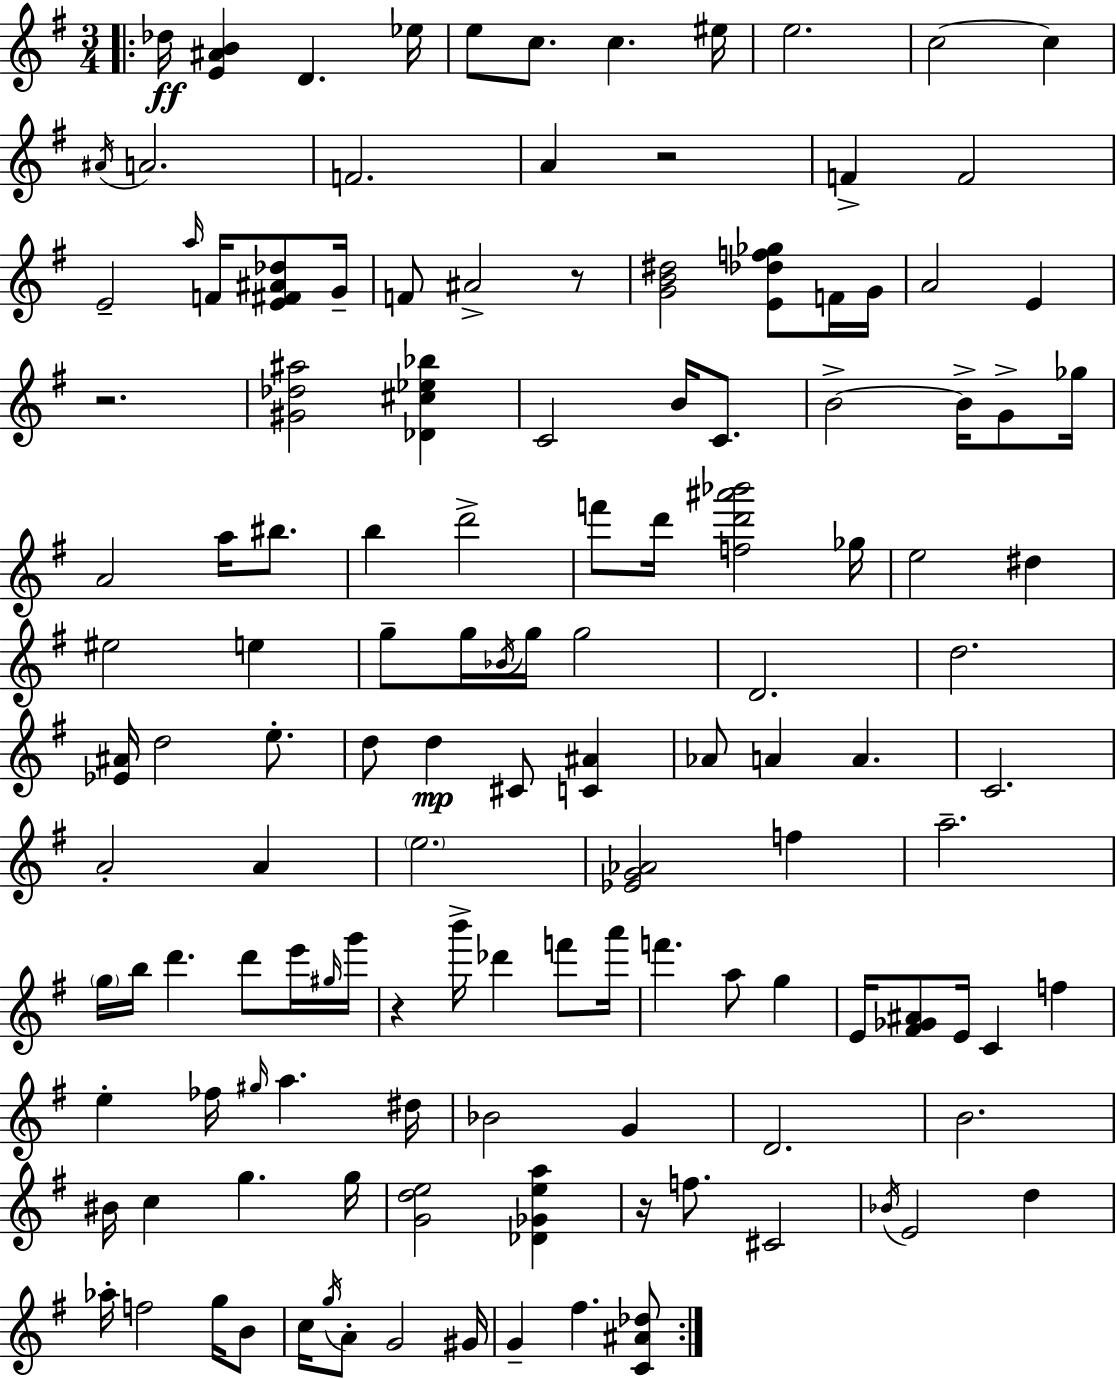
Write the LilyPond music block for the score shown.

{
  \clef treble
  \numericTimeSignature
  \time 3/4
  \key g \major
  \repeat volta 2 { \bar ".|:" des''16\ff <e' ais' b'>4 d'4. ees''16 | e''8 c''8. c''4. eis''16 | e''2. | c''2~ c''4 | \break \acciaccatura { ais'16 } a'2. | f'2. | a'4 r2 | f'4-> f'2 | \break e'2-- \grace { a''16 } f'16 <e' fis' ais' des''>8 g'16-- | f'8 ais'2-> r8 | <g' b' dis''>2 <e' des'' f'' ges''>8 f'16 g'16 | a'2 e'4 | \break r2. | <gis' des'' ais''>2 <des' cis'' ees'' bes''>4 | c'2 b'16 c'8. | b'2->~ b'16-> g'8-> ges''16 | \break a'2 a''16 bis''8. | b''4 d'''2-> | f'''8 d'''16 <f'' d''' ais''' bes'''>2 ges''16 | e''2 dis''4 | \break eis''2 e''4 | g''8-- g''16 \acciaccatura { bes'16 } g''16 g''2 | d'2. | d''2. | \break <ees' ais'>16 d''2 e''8.-. | d''8 d''4\mp cis'8 <c' ais'>4 | aes'8 a'4 a'4. | c'2. | \break a'2-. a'4 | \parenthesize e''2. | <ees' g' aes'>2 f''4 | a''2.-- | \break \parenthesize g''16 b''16 d'''4. d'''8 e'''16 \grace { gis''16 } g'''16 | r4 b'''16-> des'''4 f'''8 a'''16 | f'''4. a''8 g''4 | e'16 <fis' ges' ais'>8 e'16 c'4 f''4 | \break e''4-. fes''16 \grace { gis''16 } a''4. dis''16 | bes'2 g'4 | d'2. | b'2. | \break bis'16 c''4 g''4. g''16 | <g' d'' e''>2 <des' ges' e'' a''>4 | r16 f''8. cis'2 | \acciaccatura { bes'16 } e'2 d''4 | \break aes''16-. f''2 g''16 b'8 | c''16 \acciaccatura { g''16 } a'8-. g'2 gis'16 | g'4-- fis''4. <c' ais' des''>8 | }
}